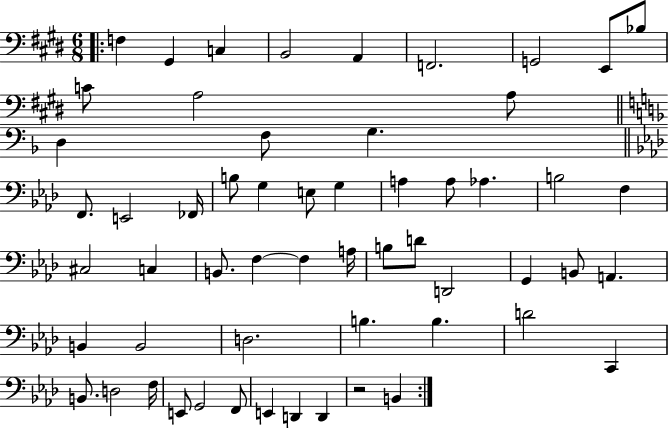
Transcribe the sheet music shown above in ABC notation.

X:1
T:
M:6/8
L:1/8
K:E clef=bass
|: =F,2 G,,2 =C,2 | B,,4 A,,2 | =F,,6 | =G,,4 E,, _B, |
=C A,4 A, ||
K:Dm clef=bass
D,2 F, G,3 ||
K:Ab clef=bass
F,,3/2 =E,,4 _F,,/2 | =B, G,2 =E, G,2 | =A,2 =A, _A,3 | =B,4 F,2 |
^C,4 =C,2 | =B,,3/2 F,2- F,2 =A,/2 | =B, =D =D,,4 | G,,2 =B,, =A,,3 |
=B,,2 =B,,4 | =D,6 | =B,3 =B,3 | =D4 C,,2 |
=B,,3/2 =D,4 F,/2 | =E,, G,,4 F,, | =E,,2 =D,,2 =D,,2 | z4 =B,,2 :|